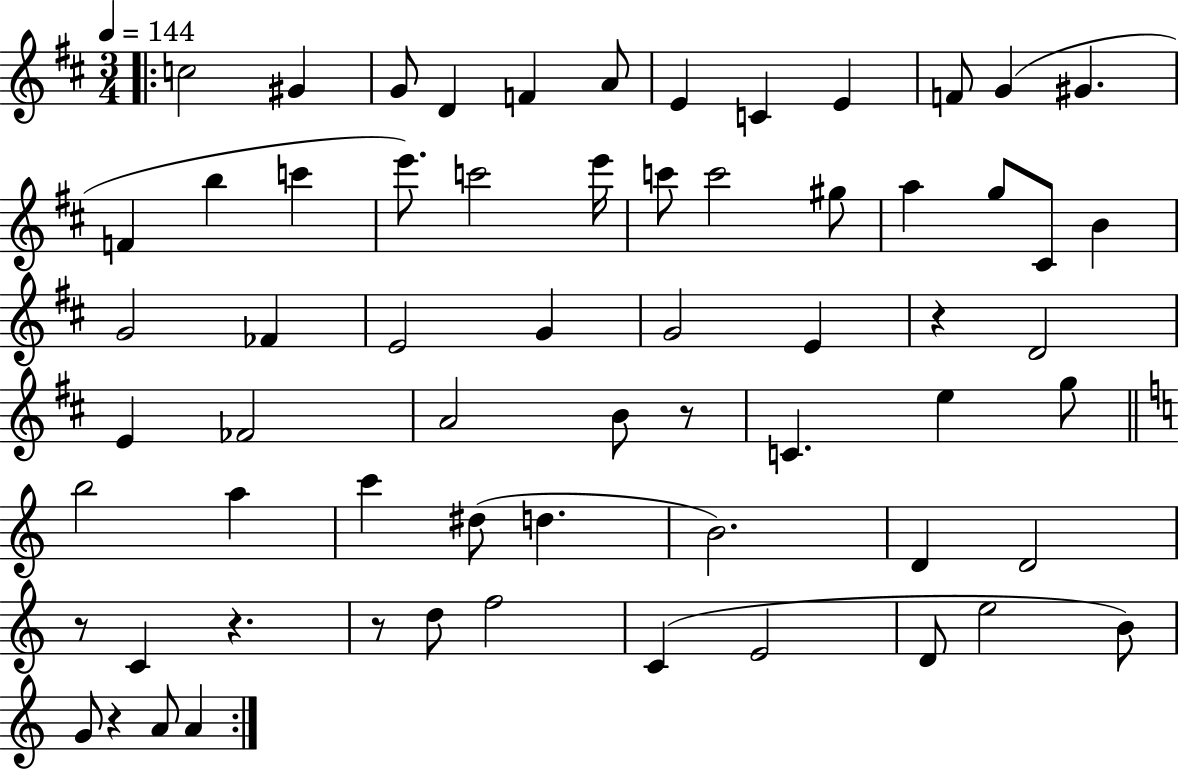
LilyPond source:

{
  \clef treble
  \numericTimeSignature
  \time 3/4
  \key d \major
  \tempo 4 = 144
  \repeat volta 2 { \bar ".|:" c''2 gis'4 | g'8 d'4 f'4 a'8 | e'4 c'4 e'4 | f'8 g'4( gis'4. | \break f'4 b''4 c'''4 | e'''8.) c'''2 e'''16 | c'''8 c'''2 gis''8 | a''4 g''8 cis'8 b'4 | \break g'2 fes'4 | e'2 g'4 | g'2 e'4 | r4 d'2 | \break e'4 fes'2 | a'2 b'8 r8 | c'4. e''4 g''8 | \bar "||" \break \key a \minor b''2 a''4 | c'''4 dis''8( d''4. | b'2.) | d'4 d'2 | \break r8 c'4 r4. | r8 d''8 f''2 | c'4( e'2 | d'8 e''2 b'8) | \break g'8 r4 a'8 a'4 | }
}